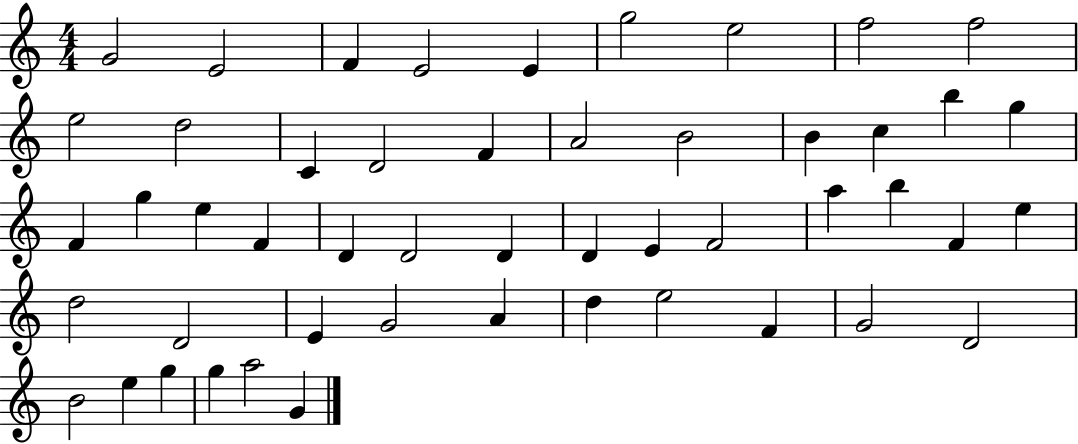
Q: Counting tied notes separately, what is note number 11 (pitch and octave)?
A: D5